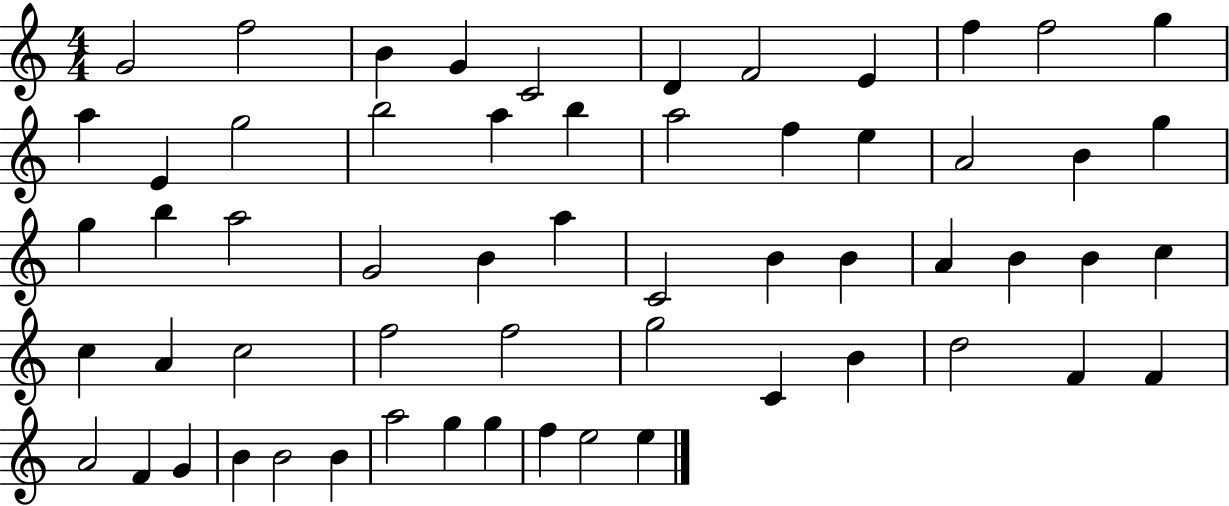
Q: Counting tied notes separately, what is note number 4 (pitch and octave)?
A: G4